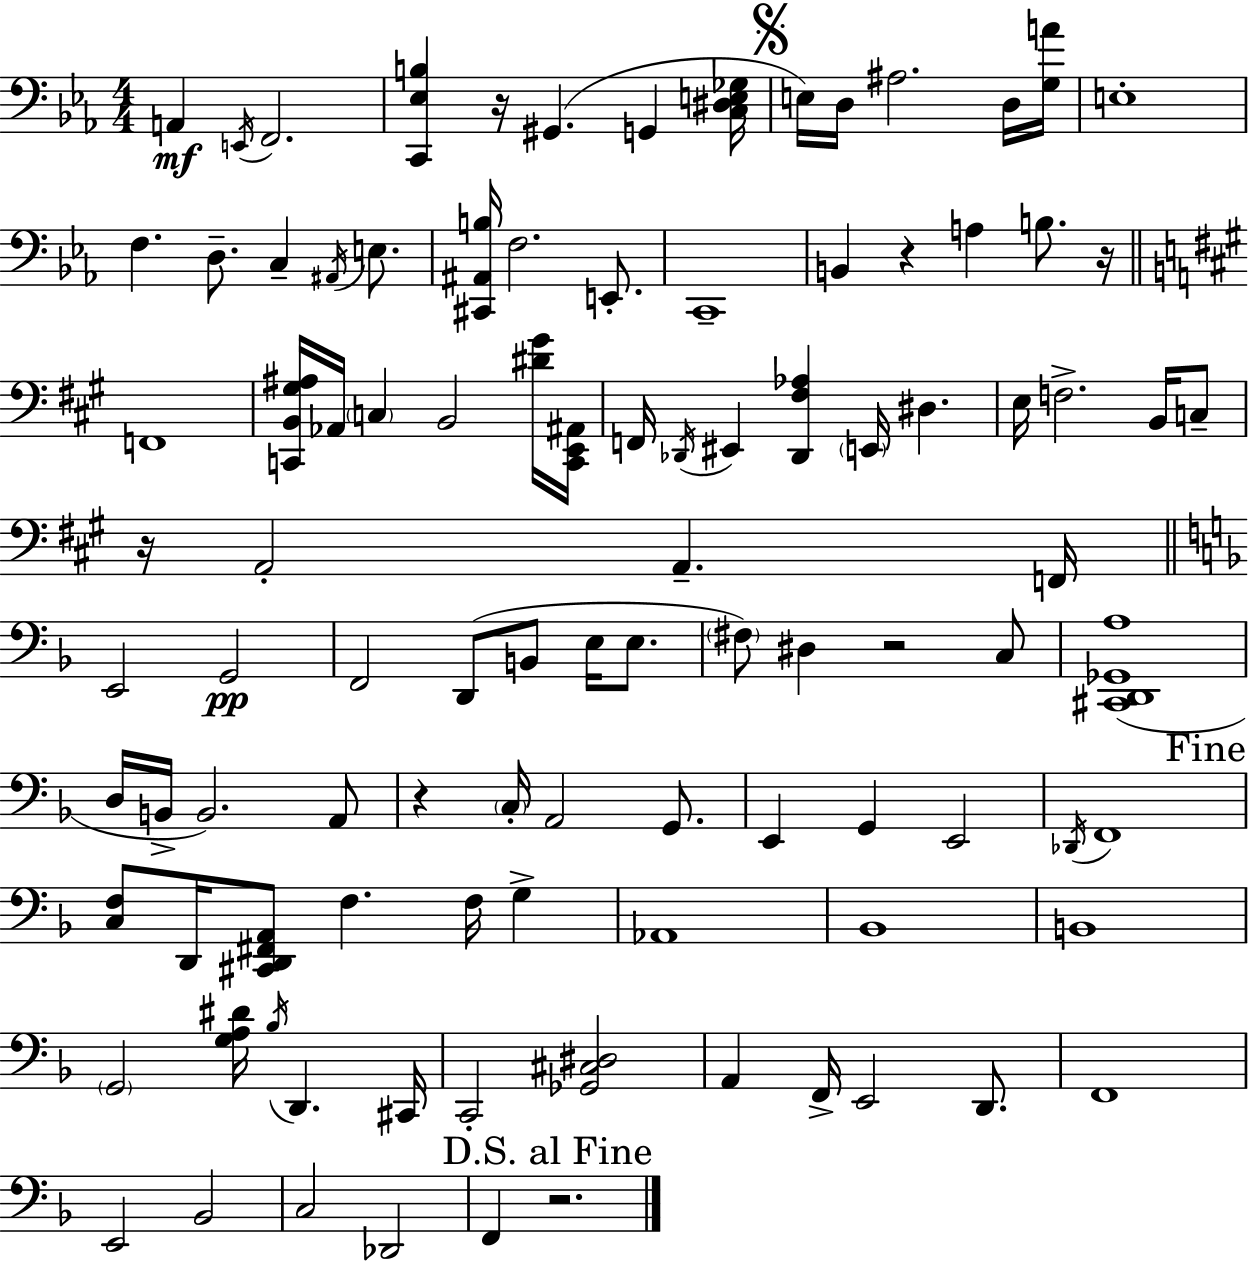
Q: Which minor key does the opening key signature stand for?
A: C minor